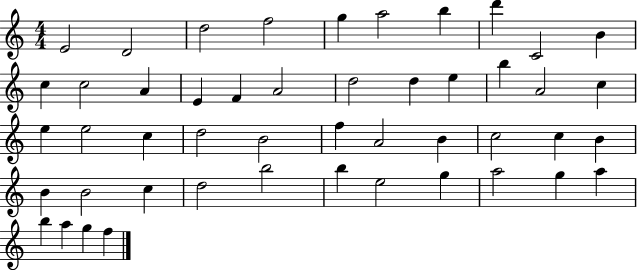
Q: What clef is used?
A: treble